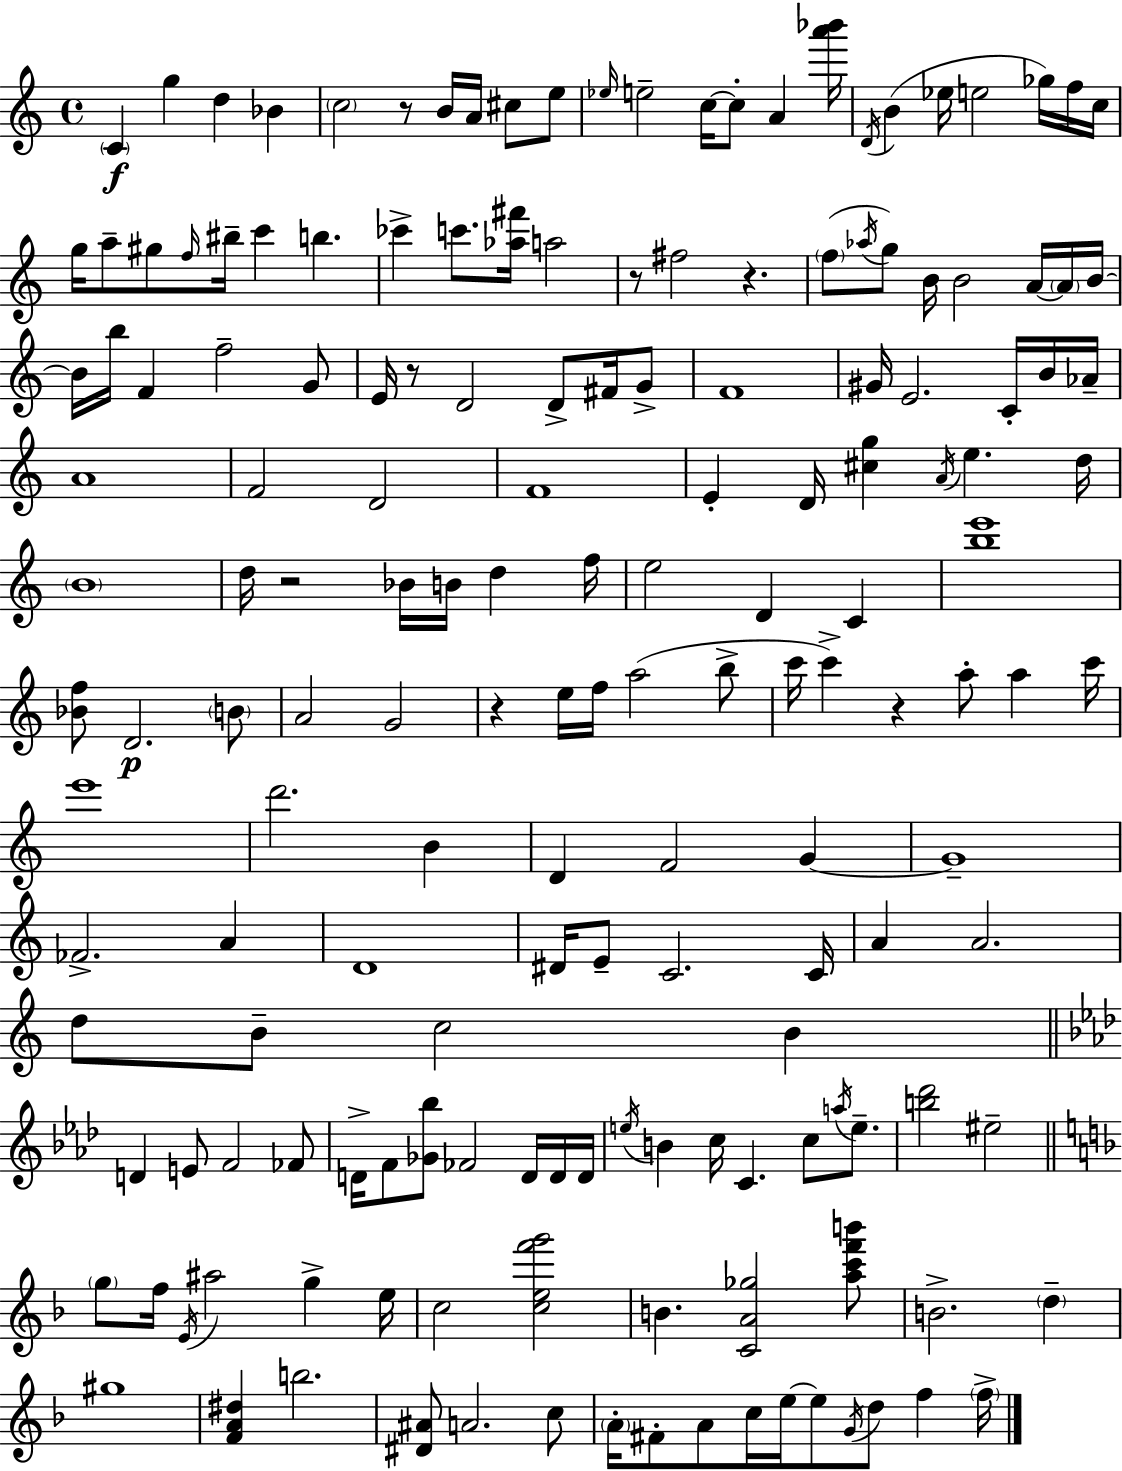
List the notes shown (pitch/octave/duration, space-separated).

C4/q G5/q D5/q Bb4/q C5/h R/e B4/s A4/s C#5/e E5/e {Eb5/s} E5/h C5/s C5/e A4/q [A6,Bb6]/s {D4/s} B4/q Eb5/s E5/h Gb5/s F5/s C5/s G5/s A5/e G#5/e {F5/s} B#5/s C6/q B5/q. Cb6/q C6/e. [Ab5,F#6]/s A5/h R/e F#5/h R/q. F5/e {Ab5/s} G5/e B4/s B4/h A4/s A4/s B4/s B4/s B5/s F4/q F5/h G4/e E4/s R/e D4/h D4/e F#4/s G4/e F4/w G#4/s E4/h. C4/s B4/s Ab4/s A4/w F4/h D4/h F4/w E4/q D4/s [C#5,G5]/q {A4/s} E5/q. D5/s B4/w D5/s R/h Bb4/s B4/s D5/q F5/s E5/h D4/q C4/q [B5,E6]/w [Bb4,F5]/e D4/h. B4/e A4/h G4/h R/q E5/s F5/s A5/h B5/e C6/s C6/q R/q A5/e A5/q C6/s E6/w D6/h. B4/q D4/q F4/h G4/q G4/w Fb4/h. A4/q D4/w D#4/s E4/e C4/h. C4/s A4/q A4/h. D5/e B4/e C5/h B4/q D4/q E4/e F4/h Fb4/e D4/s F4/e [Gb4,Bb5]/e Fb4/h D4/s D4/s D4/s {E5/s} B4/q C5/s C4/q. C5/e {A5/s} E5/e. [B5,Db6]/h E#5/h G5/e F5/s {E4/s} A#5/h G5/q E5/s C5/h [C5,E5,F6,G6]/h B4/q. [C4,A4,Gb5]/h [A5,C6,F6,B6]/e B4/h. D5/q G#5/w [F4,A4,D#5]/q B5/h. [D#4,A#4]/e A4/h. C5/e A4/s F#4/e A4/e C5/s E5/s E5/e {G4/s} D5/e F5/q F5/s